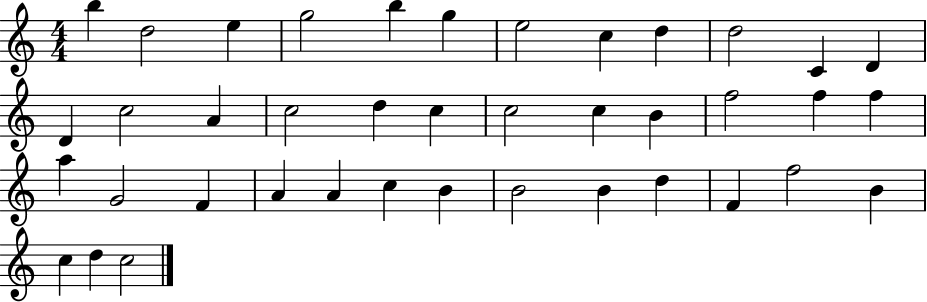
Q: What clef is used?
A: treble